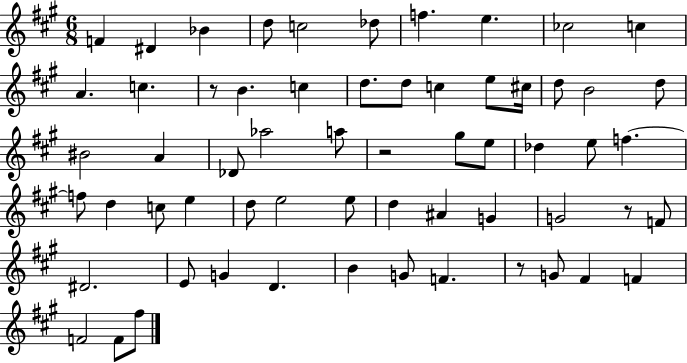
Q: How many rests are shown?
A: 4